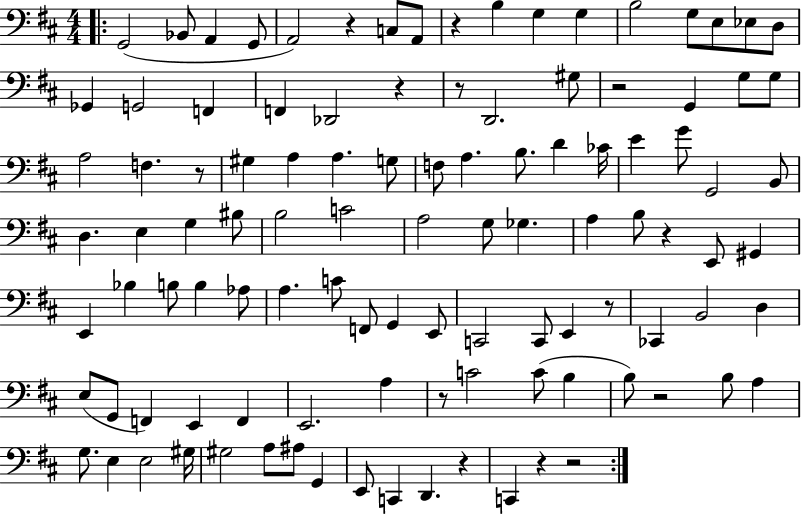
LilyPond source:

{
  \clef bass
  \numericTimeSignature
  \time 4/4
  \key d \major
  \repeat volta 2 { \bar ".|:" g,2( bes,8 a,4 g,8 | a,2) r4 c8 a,8 | r4 b4 g4 g4 | b2 g8 e8 ees8 d8 | \break ges,4 g,2 f,4 | f,4 des,2 r4 | r8 d,2. gis8 | r2 g,4 g8 g8 | \break a2 f4. r8 | gis4 a4 a4. g8 | f8 a4. b8. d'4 ces'16 | e'4 g'8 g,2 b,8 | \break d4. e4 g4 bis8 | b2 c'2 | a2 g8 ges4. | a4 b8 r4 e,8 gis,4 | \break e,4 bes4 b8 b4 aes8 | a4. c'8 f,8 g,4 e,8 | c,2 c,8 e,4 r8 | ces,4 b,2 d4 | \break e8( g,8 f,4) e,4 f,4 | e,2. a4 | r8 c'2 c'8( b4 | b8) r2 b8 a4 | \break g8. e4 e2 gis16 | gis2 a8 ais8 g,4 | e,8 c,4 d,4. r4 | c,4 r4 r2 | \break }
}